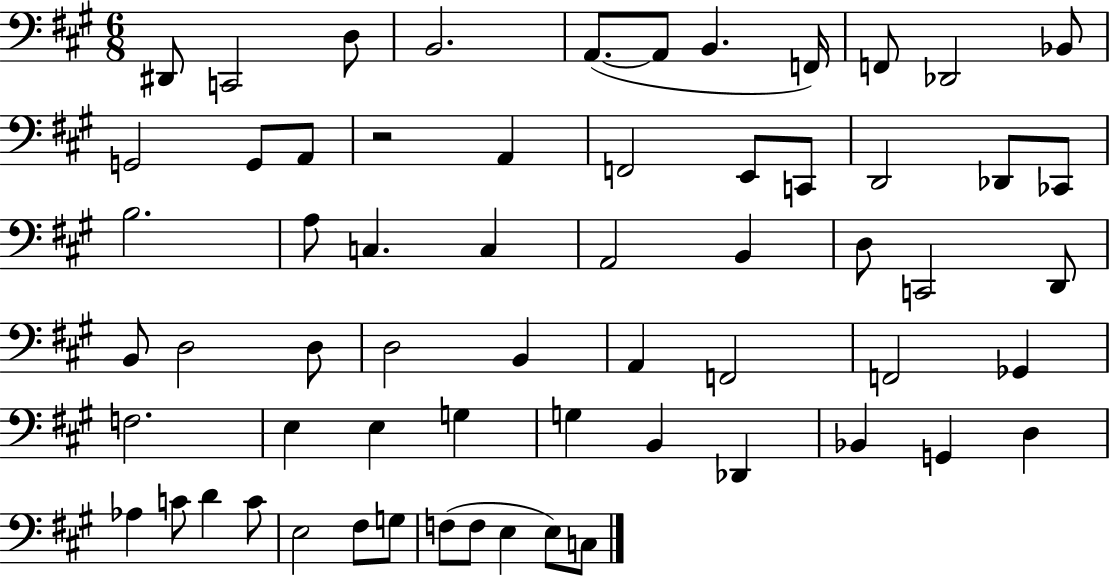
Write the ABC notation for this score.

X:1
T:
M:6/8
L:1/8
K:A clef=bass
^D,, =C,,4 =D, | B,,6 | (A,,3/2- A,, B,,3 =F,,/2) | =F,, _D,,4 _B,, |
=G,,4 =G,, A,, | z4 A,,2 | =F,,4 E,, =C,, | D,,4 _D,, _C,, |
B,6 | A, =C,3 =C,2 | A,,4 B,,2 | D, =C,,4 D,, |
B,, D,4 D, | D,4 B,,2 | A,,2 =F,,4 | =F,,4 _G,,2 |
=F,6 | E,2 E,2 =G,2 | =G,2 B,,2 _D,,2 | _B,,2 =G,,2 D,2 |
_A,2 =C D2 =C | E,4 F, =G, | (=F, =F, E,2 E,) =C, |]